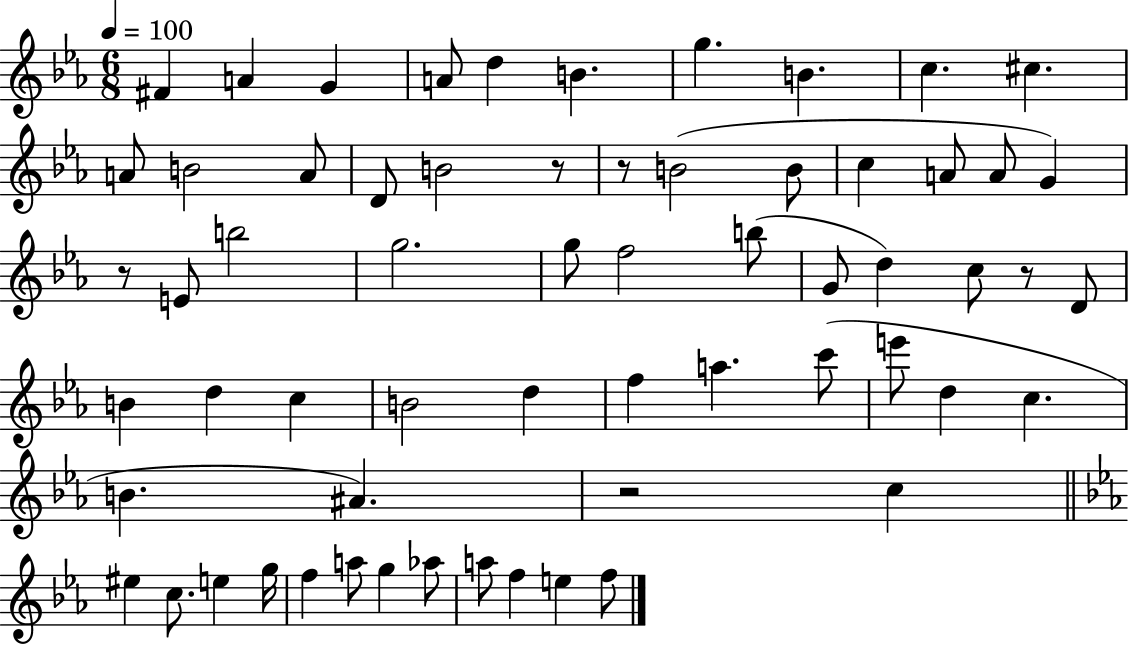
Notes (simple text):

F#4/q A4/q G4/q A4/e D5/q B4/q. G5/q. B4/q. C5/q. C#5/q. A4/e B4/h A4/e D4/e B4/h R/e R/e B4/h B4/e C5/q A4/e A4/e G4/q R/e E4/e B5/h G5/h. G5/e F5/h B5/e G4/e D5/q C5/e R/e D4/e B4/q D5/q C5/q B4/h D5/q F5/q A5/q. C6/e E6/e D5/q C5/q. B4/q. A#4/q. R/h C5/q E#5/q C5/e. E5/q G5/s F5/q A5/e G5/q Ab5/e A5/e F5/q E5/q F5/e